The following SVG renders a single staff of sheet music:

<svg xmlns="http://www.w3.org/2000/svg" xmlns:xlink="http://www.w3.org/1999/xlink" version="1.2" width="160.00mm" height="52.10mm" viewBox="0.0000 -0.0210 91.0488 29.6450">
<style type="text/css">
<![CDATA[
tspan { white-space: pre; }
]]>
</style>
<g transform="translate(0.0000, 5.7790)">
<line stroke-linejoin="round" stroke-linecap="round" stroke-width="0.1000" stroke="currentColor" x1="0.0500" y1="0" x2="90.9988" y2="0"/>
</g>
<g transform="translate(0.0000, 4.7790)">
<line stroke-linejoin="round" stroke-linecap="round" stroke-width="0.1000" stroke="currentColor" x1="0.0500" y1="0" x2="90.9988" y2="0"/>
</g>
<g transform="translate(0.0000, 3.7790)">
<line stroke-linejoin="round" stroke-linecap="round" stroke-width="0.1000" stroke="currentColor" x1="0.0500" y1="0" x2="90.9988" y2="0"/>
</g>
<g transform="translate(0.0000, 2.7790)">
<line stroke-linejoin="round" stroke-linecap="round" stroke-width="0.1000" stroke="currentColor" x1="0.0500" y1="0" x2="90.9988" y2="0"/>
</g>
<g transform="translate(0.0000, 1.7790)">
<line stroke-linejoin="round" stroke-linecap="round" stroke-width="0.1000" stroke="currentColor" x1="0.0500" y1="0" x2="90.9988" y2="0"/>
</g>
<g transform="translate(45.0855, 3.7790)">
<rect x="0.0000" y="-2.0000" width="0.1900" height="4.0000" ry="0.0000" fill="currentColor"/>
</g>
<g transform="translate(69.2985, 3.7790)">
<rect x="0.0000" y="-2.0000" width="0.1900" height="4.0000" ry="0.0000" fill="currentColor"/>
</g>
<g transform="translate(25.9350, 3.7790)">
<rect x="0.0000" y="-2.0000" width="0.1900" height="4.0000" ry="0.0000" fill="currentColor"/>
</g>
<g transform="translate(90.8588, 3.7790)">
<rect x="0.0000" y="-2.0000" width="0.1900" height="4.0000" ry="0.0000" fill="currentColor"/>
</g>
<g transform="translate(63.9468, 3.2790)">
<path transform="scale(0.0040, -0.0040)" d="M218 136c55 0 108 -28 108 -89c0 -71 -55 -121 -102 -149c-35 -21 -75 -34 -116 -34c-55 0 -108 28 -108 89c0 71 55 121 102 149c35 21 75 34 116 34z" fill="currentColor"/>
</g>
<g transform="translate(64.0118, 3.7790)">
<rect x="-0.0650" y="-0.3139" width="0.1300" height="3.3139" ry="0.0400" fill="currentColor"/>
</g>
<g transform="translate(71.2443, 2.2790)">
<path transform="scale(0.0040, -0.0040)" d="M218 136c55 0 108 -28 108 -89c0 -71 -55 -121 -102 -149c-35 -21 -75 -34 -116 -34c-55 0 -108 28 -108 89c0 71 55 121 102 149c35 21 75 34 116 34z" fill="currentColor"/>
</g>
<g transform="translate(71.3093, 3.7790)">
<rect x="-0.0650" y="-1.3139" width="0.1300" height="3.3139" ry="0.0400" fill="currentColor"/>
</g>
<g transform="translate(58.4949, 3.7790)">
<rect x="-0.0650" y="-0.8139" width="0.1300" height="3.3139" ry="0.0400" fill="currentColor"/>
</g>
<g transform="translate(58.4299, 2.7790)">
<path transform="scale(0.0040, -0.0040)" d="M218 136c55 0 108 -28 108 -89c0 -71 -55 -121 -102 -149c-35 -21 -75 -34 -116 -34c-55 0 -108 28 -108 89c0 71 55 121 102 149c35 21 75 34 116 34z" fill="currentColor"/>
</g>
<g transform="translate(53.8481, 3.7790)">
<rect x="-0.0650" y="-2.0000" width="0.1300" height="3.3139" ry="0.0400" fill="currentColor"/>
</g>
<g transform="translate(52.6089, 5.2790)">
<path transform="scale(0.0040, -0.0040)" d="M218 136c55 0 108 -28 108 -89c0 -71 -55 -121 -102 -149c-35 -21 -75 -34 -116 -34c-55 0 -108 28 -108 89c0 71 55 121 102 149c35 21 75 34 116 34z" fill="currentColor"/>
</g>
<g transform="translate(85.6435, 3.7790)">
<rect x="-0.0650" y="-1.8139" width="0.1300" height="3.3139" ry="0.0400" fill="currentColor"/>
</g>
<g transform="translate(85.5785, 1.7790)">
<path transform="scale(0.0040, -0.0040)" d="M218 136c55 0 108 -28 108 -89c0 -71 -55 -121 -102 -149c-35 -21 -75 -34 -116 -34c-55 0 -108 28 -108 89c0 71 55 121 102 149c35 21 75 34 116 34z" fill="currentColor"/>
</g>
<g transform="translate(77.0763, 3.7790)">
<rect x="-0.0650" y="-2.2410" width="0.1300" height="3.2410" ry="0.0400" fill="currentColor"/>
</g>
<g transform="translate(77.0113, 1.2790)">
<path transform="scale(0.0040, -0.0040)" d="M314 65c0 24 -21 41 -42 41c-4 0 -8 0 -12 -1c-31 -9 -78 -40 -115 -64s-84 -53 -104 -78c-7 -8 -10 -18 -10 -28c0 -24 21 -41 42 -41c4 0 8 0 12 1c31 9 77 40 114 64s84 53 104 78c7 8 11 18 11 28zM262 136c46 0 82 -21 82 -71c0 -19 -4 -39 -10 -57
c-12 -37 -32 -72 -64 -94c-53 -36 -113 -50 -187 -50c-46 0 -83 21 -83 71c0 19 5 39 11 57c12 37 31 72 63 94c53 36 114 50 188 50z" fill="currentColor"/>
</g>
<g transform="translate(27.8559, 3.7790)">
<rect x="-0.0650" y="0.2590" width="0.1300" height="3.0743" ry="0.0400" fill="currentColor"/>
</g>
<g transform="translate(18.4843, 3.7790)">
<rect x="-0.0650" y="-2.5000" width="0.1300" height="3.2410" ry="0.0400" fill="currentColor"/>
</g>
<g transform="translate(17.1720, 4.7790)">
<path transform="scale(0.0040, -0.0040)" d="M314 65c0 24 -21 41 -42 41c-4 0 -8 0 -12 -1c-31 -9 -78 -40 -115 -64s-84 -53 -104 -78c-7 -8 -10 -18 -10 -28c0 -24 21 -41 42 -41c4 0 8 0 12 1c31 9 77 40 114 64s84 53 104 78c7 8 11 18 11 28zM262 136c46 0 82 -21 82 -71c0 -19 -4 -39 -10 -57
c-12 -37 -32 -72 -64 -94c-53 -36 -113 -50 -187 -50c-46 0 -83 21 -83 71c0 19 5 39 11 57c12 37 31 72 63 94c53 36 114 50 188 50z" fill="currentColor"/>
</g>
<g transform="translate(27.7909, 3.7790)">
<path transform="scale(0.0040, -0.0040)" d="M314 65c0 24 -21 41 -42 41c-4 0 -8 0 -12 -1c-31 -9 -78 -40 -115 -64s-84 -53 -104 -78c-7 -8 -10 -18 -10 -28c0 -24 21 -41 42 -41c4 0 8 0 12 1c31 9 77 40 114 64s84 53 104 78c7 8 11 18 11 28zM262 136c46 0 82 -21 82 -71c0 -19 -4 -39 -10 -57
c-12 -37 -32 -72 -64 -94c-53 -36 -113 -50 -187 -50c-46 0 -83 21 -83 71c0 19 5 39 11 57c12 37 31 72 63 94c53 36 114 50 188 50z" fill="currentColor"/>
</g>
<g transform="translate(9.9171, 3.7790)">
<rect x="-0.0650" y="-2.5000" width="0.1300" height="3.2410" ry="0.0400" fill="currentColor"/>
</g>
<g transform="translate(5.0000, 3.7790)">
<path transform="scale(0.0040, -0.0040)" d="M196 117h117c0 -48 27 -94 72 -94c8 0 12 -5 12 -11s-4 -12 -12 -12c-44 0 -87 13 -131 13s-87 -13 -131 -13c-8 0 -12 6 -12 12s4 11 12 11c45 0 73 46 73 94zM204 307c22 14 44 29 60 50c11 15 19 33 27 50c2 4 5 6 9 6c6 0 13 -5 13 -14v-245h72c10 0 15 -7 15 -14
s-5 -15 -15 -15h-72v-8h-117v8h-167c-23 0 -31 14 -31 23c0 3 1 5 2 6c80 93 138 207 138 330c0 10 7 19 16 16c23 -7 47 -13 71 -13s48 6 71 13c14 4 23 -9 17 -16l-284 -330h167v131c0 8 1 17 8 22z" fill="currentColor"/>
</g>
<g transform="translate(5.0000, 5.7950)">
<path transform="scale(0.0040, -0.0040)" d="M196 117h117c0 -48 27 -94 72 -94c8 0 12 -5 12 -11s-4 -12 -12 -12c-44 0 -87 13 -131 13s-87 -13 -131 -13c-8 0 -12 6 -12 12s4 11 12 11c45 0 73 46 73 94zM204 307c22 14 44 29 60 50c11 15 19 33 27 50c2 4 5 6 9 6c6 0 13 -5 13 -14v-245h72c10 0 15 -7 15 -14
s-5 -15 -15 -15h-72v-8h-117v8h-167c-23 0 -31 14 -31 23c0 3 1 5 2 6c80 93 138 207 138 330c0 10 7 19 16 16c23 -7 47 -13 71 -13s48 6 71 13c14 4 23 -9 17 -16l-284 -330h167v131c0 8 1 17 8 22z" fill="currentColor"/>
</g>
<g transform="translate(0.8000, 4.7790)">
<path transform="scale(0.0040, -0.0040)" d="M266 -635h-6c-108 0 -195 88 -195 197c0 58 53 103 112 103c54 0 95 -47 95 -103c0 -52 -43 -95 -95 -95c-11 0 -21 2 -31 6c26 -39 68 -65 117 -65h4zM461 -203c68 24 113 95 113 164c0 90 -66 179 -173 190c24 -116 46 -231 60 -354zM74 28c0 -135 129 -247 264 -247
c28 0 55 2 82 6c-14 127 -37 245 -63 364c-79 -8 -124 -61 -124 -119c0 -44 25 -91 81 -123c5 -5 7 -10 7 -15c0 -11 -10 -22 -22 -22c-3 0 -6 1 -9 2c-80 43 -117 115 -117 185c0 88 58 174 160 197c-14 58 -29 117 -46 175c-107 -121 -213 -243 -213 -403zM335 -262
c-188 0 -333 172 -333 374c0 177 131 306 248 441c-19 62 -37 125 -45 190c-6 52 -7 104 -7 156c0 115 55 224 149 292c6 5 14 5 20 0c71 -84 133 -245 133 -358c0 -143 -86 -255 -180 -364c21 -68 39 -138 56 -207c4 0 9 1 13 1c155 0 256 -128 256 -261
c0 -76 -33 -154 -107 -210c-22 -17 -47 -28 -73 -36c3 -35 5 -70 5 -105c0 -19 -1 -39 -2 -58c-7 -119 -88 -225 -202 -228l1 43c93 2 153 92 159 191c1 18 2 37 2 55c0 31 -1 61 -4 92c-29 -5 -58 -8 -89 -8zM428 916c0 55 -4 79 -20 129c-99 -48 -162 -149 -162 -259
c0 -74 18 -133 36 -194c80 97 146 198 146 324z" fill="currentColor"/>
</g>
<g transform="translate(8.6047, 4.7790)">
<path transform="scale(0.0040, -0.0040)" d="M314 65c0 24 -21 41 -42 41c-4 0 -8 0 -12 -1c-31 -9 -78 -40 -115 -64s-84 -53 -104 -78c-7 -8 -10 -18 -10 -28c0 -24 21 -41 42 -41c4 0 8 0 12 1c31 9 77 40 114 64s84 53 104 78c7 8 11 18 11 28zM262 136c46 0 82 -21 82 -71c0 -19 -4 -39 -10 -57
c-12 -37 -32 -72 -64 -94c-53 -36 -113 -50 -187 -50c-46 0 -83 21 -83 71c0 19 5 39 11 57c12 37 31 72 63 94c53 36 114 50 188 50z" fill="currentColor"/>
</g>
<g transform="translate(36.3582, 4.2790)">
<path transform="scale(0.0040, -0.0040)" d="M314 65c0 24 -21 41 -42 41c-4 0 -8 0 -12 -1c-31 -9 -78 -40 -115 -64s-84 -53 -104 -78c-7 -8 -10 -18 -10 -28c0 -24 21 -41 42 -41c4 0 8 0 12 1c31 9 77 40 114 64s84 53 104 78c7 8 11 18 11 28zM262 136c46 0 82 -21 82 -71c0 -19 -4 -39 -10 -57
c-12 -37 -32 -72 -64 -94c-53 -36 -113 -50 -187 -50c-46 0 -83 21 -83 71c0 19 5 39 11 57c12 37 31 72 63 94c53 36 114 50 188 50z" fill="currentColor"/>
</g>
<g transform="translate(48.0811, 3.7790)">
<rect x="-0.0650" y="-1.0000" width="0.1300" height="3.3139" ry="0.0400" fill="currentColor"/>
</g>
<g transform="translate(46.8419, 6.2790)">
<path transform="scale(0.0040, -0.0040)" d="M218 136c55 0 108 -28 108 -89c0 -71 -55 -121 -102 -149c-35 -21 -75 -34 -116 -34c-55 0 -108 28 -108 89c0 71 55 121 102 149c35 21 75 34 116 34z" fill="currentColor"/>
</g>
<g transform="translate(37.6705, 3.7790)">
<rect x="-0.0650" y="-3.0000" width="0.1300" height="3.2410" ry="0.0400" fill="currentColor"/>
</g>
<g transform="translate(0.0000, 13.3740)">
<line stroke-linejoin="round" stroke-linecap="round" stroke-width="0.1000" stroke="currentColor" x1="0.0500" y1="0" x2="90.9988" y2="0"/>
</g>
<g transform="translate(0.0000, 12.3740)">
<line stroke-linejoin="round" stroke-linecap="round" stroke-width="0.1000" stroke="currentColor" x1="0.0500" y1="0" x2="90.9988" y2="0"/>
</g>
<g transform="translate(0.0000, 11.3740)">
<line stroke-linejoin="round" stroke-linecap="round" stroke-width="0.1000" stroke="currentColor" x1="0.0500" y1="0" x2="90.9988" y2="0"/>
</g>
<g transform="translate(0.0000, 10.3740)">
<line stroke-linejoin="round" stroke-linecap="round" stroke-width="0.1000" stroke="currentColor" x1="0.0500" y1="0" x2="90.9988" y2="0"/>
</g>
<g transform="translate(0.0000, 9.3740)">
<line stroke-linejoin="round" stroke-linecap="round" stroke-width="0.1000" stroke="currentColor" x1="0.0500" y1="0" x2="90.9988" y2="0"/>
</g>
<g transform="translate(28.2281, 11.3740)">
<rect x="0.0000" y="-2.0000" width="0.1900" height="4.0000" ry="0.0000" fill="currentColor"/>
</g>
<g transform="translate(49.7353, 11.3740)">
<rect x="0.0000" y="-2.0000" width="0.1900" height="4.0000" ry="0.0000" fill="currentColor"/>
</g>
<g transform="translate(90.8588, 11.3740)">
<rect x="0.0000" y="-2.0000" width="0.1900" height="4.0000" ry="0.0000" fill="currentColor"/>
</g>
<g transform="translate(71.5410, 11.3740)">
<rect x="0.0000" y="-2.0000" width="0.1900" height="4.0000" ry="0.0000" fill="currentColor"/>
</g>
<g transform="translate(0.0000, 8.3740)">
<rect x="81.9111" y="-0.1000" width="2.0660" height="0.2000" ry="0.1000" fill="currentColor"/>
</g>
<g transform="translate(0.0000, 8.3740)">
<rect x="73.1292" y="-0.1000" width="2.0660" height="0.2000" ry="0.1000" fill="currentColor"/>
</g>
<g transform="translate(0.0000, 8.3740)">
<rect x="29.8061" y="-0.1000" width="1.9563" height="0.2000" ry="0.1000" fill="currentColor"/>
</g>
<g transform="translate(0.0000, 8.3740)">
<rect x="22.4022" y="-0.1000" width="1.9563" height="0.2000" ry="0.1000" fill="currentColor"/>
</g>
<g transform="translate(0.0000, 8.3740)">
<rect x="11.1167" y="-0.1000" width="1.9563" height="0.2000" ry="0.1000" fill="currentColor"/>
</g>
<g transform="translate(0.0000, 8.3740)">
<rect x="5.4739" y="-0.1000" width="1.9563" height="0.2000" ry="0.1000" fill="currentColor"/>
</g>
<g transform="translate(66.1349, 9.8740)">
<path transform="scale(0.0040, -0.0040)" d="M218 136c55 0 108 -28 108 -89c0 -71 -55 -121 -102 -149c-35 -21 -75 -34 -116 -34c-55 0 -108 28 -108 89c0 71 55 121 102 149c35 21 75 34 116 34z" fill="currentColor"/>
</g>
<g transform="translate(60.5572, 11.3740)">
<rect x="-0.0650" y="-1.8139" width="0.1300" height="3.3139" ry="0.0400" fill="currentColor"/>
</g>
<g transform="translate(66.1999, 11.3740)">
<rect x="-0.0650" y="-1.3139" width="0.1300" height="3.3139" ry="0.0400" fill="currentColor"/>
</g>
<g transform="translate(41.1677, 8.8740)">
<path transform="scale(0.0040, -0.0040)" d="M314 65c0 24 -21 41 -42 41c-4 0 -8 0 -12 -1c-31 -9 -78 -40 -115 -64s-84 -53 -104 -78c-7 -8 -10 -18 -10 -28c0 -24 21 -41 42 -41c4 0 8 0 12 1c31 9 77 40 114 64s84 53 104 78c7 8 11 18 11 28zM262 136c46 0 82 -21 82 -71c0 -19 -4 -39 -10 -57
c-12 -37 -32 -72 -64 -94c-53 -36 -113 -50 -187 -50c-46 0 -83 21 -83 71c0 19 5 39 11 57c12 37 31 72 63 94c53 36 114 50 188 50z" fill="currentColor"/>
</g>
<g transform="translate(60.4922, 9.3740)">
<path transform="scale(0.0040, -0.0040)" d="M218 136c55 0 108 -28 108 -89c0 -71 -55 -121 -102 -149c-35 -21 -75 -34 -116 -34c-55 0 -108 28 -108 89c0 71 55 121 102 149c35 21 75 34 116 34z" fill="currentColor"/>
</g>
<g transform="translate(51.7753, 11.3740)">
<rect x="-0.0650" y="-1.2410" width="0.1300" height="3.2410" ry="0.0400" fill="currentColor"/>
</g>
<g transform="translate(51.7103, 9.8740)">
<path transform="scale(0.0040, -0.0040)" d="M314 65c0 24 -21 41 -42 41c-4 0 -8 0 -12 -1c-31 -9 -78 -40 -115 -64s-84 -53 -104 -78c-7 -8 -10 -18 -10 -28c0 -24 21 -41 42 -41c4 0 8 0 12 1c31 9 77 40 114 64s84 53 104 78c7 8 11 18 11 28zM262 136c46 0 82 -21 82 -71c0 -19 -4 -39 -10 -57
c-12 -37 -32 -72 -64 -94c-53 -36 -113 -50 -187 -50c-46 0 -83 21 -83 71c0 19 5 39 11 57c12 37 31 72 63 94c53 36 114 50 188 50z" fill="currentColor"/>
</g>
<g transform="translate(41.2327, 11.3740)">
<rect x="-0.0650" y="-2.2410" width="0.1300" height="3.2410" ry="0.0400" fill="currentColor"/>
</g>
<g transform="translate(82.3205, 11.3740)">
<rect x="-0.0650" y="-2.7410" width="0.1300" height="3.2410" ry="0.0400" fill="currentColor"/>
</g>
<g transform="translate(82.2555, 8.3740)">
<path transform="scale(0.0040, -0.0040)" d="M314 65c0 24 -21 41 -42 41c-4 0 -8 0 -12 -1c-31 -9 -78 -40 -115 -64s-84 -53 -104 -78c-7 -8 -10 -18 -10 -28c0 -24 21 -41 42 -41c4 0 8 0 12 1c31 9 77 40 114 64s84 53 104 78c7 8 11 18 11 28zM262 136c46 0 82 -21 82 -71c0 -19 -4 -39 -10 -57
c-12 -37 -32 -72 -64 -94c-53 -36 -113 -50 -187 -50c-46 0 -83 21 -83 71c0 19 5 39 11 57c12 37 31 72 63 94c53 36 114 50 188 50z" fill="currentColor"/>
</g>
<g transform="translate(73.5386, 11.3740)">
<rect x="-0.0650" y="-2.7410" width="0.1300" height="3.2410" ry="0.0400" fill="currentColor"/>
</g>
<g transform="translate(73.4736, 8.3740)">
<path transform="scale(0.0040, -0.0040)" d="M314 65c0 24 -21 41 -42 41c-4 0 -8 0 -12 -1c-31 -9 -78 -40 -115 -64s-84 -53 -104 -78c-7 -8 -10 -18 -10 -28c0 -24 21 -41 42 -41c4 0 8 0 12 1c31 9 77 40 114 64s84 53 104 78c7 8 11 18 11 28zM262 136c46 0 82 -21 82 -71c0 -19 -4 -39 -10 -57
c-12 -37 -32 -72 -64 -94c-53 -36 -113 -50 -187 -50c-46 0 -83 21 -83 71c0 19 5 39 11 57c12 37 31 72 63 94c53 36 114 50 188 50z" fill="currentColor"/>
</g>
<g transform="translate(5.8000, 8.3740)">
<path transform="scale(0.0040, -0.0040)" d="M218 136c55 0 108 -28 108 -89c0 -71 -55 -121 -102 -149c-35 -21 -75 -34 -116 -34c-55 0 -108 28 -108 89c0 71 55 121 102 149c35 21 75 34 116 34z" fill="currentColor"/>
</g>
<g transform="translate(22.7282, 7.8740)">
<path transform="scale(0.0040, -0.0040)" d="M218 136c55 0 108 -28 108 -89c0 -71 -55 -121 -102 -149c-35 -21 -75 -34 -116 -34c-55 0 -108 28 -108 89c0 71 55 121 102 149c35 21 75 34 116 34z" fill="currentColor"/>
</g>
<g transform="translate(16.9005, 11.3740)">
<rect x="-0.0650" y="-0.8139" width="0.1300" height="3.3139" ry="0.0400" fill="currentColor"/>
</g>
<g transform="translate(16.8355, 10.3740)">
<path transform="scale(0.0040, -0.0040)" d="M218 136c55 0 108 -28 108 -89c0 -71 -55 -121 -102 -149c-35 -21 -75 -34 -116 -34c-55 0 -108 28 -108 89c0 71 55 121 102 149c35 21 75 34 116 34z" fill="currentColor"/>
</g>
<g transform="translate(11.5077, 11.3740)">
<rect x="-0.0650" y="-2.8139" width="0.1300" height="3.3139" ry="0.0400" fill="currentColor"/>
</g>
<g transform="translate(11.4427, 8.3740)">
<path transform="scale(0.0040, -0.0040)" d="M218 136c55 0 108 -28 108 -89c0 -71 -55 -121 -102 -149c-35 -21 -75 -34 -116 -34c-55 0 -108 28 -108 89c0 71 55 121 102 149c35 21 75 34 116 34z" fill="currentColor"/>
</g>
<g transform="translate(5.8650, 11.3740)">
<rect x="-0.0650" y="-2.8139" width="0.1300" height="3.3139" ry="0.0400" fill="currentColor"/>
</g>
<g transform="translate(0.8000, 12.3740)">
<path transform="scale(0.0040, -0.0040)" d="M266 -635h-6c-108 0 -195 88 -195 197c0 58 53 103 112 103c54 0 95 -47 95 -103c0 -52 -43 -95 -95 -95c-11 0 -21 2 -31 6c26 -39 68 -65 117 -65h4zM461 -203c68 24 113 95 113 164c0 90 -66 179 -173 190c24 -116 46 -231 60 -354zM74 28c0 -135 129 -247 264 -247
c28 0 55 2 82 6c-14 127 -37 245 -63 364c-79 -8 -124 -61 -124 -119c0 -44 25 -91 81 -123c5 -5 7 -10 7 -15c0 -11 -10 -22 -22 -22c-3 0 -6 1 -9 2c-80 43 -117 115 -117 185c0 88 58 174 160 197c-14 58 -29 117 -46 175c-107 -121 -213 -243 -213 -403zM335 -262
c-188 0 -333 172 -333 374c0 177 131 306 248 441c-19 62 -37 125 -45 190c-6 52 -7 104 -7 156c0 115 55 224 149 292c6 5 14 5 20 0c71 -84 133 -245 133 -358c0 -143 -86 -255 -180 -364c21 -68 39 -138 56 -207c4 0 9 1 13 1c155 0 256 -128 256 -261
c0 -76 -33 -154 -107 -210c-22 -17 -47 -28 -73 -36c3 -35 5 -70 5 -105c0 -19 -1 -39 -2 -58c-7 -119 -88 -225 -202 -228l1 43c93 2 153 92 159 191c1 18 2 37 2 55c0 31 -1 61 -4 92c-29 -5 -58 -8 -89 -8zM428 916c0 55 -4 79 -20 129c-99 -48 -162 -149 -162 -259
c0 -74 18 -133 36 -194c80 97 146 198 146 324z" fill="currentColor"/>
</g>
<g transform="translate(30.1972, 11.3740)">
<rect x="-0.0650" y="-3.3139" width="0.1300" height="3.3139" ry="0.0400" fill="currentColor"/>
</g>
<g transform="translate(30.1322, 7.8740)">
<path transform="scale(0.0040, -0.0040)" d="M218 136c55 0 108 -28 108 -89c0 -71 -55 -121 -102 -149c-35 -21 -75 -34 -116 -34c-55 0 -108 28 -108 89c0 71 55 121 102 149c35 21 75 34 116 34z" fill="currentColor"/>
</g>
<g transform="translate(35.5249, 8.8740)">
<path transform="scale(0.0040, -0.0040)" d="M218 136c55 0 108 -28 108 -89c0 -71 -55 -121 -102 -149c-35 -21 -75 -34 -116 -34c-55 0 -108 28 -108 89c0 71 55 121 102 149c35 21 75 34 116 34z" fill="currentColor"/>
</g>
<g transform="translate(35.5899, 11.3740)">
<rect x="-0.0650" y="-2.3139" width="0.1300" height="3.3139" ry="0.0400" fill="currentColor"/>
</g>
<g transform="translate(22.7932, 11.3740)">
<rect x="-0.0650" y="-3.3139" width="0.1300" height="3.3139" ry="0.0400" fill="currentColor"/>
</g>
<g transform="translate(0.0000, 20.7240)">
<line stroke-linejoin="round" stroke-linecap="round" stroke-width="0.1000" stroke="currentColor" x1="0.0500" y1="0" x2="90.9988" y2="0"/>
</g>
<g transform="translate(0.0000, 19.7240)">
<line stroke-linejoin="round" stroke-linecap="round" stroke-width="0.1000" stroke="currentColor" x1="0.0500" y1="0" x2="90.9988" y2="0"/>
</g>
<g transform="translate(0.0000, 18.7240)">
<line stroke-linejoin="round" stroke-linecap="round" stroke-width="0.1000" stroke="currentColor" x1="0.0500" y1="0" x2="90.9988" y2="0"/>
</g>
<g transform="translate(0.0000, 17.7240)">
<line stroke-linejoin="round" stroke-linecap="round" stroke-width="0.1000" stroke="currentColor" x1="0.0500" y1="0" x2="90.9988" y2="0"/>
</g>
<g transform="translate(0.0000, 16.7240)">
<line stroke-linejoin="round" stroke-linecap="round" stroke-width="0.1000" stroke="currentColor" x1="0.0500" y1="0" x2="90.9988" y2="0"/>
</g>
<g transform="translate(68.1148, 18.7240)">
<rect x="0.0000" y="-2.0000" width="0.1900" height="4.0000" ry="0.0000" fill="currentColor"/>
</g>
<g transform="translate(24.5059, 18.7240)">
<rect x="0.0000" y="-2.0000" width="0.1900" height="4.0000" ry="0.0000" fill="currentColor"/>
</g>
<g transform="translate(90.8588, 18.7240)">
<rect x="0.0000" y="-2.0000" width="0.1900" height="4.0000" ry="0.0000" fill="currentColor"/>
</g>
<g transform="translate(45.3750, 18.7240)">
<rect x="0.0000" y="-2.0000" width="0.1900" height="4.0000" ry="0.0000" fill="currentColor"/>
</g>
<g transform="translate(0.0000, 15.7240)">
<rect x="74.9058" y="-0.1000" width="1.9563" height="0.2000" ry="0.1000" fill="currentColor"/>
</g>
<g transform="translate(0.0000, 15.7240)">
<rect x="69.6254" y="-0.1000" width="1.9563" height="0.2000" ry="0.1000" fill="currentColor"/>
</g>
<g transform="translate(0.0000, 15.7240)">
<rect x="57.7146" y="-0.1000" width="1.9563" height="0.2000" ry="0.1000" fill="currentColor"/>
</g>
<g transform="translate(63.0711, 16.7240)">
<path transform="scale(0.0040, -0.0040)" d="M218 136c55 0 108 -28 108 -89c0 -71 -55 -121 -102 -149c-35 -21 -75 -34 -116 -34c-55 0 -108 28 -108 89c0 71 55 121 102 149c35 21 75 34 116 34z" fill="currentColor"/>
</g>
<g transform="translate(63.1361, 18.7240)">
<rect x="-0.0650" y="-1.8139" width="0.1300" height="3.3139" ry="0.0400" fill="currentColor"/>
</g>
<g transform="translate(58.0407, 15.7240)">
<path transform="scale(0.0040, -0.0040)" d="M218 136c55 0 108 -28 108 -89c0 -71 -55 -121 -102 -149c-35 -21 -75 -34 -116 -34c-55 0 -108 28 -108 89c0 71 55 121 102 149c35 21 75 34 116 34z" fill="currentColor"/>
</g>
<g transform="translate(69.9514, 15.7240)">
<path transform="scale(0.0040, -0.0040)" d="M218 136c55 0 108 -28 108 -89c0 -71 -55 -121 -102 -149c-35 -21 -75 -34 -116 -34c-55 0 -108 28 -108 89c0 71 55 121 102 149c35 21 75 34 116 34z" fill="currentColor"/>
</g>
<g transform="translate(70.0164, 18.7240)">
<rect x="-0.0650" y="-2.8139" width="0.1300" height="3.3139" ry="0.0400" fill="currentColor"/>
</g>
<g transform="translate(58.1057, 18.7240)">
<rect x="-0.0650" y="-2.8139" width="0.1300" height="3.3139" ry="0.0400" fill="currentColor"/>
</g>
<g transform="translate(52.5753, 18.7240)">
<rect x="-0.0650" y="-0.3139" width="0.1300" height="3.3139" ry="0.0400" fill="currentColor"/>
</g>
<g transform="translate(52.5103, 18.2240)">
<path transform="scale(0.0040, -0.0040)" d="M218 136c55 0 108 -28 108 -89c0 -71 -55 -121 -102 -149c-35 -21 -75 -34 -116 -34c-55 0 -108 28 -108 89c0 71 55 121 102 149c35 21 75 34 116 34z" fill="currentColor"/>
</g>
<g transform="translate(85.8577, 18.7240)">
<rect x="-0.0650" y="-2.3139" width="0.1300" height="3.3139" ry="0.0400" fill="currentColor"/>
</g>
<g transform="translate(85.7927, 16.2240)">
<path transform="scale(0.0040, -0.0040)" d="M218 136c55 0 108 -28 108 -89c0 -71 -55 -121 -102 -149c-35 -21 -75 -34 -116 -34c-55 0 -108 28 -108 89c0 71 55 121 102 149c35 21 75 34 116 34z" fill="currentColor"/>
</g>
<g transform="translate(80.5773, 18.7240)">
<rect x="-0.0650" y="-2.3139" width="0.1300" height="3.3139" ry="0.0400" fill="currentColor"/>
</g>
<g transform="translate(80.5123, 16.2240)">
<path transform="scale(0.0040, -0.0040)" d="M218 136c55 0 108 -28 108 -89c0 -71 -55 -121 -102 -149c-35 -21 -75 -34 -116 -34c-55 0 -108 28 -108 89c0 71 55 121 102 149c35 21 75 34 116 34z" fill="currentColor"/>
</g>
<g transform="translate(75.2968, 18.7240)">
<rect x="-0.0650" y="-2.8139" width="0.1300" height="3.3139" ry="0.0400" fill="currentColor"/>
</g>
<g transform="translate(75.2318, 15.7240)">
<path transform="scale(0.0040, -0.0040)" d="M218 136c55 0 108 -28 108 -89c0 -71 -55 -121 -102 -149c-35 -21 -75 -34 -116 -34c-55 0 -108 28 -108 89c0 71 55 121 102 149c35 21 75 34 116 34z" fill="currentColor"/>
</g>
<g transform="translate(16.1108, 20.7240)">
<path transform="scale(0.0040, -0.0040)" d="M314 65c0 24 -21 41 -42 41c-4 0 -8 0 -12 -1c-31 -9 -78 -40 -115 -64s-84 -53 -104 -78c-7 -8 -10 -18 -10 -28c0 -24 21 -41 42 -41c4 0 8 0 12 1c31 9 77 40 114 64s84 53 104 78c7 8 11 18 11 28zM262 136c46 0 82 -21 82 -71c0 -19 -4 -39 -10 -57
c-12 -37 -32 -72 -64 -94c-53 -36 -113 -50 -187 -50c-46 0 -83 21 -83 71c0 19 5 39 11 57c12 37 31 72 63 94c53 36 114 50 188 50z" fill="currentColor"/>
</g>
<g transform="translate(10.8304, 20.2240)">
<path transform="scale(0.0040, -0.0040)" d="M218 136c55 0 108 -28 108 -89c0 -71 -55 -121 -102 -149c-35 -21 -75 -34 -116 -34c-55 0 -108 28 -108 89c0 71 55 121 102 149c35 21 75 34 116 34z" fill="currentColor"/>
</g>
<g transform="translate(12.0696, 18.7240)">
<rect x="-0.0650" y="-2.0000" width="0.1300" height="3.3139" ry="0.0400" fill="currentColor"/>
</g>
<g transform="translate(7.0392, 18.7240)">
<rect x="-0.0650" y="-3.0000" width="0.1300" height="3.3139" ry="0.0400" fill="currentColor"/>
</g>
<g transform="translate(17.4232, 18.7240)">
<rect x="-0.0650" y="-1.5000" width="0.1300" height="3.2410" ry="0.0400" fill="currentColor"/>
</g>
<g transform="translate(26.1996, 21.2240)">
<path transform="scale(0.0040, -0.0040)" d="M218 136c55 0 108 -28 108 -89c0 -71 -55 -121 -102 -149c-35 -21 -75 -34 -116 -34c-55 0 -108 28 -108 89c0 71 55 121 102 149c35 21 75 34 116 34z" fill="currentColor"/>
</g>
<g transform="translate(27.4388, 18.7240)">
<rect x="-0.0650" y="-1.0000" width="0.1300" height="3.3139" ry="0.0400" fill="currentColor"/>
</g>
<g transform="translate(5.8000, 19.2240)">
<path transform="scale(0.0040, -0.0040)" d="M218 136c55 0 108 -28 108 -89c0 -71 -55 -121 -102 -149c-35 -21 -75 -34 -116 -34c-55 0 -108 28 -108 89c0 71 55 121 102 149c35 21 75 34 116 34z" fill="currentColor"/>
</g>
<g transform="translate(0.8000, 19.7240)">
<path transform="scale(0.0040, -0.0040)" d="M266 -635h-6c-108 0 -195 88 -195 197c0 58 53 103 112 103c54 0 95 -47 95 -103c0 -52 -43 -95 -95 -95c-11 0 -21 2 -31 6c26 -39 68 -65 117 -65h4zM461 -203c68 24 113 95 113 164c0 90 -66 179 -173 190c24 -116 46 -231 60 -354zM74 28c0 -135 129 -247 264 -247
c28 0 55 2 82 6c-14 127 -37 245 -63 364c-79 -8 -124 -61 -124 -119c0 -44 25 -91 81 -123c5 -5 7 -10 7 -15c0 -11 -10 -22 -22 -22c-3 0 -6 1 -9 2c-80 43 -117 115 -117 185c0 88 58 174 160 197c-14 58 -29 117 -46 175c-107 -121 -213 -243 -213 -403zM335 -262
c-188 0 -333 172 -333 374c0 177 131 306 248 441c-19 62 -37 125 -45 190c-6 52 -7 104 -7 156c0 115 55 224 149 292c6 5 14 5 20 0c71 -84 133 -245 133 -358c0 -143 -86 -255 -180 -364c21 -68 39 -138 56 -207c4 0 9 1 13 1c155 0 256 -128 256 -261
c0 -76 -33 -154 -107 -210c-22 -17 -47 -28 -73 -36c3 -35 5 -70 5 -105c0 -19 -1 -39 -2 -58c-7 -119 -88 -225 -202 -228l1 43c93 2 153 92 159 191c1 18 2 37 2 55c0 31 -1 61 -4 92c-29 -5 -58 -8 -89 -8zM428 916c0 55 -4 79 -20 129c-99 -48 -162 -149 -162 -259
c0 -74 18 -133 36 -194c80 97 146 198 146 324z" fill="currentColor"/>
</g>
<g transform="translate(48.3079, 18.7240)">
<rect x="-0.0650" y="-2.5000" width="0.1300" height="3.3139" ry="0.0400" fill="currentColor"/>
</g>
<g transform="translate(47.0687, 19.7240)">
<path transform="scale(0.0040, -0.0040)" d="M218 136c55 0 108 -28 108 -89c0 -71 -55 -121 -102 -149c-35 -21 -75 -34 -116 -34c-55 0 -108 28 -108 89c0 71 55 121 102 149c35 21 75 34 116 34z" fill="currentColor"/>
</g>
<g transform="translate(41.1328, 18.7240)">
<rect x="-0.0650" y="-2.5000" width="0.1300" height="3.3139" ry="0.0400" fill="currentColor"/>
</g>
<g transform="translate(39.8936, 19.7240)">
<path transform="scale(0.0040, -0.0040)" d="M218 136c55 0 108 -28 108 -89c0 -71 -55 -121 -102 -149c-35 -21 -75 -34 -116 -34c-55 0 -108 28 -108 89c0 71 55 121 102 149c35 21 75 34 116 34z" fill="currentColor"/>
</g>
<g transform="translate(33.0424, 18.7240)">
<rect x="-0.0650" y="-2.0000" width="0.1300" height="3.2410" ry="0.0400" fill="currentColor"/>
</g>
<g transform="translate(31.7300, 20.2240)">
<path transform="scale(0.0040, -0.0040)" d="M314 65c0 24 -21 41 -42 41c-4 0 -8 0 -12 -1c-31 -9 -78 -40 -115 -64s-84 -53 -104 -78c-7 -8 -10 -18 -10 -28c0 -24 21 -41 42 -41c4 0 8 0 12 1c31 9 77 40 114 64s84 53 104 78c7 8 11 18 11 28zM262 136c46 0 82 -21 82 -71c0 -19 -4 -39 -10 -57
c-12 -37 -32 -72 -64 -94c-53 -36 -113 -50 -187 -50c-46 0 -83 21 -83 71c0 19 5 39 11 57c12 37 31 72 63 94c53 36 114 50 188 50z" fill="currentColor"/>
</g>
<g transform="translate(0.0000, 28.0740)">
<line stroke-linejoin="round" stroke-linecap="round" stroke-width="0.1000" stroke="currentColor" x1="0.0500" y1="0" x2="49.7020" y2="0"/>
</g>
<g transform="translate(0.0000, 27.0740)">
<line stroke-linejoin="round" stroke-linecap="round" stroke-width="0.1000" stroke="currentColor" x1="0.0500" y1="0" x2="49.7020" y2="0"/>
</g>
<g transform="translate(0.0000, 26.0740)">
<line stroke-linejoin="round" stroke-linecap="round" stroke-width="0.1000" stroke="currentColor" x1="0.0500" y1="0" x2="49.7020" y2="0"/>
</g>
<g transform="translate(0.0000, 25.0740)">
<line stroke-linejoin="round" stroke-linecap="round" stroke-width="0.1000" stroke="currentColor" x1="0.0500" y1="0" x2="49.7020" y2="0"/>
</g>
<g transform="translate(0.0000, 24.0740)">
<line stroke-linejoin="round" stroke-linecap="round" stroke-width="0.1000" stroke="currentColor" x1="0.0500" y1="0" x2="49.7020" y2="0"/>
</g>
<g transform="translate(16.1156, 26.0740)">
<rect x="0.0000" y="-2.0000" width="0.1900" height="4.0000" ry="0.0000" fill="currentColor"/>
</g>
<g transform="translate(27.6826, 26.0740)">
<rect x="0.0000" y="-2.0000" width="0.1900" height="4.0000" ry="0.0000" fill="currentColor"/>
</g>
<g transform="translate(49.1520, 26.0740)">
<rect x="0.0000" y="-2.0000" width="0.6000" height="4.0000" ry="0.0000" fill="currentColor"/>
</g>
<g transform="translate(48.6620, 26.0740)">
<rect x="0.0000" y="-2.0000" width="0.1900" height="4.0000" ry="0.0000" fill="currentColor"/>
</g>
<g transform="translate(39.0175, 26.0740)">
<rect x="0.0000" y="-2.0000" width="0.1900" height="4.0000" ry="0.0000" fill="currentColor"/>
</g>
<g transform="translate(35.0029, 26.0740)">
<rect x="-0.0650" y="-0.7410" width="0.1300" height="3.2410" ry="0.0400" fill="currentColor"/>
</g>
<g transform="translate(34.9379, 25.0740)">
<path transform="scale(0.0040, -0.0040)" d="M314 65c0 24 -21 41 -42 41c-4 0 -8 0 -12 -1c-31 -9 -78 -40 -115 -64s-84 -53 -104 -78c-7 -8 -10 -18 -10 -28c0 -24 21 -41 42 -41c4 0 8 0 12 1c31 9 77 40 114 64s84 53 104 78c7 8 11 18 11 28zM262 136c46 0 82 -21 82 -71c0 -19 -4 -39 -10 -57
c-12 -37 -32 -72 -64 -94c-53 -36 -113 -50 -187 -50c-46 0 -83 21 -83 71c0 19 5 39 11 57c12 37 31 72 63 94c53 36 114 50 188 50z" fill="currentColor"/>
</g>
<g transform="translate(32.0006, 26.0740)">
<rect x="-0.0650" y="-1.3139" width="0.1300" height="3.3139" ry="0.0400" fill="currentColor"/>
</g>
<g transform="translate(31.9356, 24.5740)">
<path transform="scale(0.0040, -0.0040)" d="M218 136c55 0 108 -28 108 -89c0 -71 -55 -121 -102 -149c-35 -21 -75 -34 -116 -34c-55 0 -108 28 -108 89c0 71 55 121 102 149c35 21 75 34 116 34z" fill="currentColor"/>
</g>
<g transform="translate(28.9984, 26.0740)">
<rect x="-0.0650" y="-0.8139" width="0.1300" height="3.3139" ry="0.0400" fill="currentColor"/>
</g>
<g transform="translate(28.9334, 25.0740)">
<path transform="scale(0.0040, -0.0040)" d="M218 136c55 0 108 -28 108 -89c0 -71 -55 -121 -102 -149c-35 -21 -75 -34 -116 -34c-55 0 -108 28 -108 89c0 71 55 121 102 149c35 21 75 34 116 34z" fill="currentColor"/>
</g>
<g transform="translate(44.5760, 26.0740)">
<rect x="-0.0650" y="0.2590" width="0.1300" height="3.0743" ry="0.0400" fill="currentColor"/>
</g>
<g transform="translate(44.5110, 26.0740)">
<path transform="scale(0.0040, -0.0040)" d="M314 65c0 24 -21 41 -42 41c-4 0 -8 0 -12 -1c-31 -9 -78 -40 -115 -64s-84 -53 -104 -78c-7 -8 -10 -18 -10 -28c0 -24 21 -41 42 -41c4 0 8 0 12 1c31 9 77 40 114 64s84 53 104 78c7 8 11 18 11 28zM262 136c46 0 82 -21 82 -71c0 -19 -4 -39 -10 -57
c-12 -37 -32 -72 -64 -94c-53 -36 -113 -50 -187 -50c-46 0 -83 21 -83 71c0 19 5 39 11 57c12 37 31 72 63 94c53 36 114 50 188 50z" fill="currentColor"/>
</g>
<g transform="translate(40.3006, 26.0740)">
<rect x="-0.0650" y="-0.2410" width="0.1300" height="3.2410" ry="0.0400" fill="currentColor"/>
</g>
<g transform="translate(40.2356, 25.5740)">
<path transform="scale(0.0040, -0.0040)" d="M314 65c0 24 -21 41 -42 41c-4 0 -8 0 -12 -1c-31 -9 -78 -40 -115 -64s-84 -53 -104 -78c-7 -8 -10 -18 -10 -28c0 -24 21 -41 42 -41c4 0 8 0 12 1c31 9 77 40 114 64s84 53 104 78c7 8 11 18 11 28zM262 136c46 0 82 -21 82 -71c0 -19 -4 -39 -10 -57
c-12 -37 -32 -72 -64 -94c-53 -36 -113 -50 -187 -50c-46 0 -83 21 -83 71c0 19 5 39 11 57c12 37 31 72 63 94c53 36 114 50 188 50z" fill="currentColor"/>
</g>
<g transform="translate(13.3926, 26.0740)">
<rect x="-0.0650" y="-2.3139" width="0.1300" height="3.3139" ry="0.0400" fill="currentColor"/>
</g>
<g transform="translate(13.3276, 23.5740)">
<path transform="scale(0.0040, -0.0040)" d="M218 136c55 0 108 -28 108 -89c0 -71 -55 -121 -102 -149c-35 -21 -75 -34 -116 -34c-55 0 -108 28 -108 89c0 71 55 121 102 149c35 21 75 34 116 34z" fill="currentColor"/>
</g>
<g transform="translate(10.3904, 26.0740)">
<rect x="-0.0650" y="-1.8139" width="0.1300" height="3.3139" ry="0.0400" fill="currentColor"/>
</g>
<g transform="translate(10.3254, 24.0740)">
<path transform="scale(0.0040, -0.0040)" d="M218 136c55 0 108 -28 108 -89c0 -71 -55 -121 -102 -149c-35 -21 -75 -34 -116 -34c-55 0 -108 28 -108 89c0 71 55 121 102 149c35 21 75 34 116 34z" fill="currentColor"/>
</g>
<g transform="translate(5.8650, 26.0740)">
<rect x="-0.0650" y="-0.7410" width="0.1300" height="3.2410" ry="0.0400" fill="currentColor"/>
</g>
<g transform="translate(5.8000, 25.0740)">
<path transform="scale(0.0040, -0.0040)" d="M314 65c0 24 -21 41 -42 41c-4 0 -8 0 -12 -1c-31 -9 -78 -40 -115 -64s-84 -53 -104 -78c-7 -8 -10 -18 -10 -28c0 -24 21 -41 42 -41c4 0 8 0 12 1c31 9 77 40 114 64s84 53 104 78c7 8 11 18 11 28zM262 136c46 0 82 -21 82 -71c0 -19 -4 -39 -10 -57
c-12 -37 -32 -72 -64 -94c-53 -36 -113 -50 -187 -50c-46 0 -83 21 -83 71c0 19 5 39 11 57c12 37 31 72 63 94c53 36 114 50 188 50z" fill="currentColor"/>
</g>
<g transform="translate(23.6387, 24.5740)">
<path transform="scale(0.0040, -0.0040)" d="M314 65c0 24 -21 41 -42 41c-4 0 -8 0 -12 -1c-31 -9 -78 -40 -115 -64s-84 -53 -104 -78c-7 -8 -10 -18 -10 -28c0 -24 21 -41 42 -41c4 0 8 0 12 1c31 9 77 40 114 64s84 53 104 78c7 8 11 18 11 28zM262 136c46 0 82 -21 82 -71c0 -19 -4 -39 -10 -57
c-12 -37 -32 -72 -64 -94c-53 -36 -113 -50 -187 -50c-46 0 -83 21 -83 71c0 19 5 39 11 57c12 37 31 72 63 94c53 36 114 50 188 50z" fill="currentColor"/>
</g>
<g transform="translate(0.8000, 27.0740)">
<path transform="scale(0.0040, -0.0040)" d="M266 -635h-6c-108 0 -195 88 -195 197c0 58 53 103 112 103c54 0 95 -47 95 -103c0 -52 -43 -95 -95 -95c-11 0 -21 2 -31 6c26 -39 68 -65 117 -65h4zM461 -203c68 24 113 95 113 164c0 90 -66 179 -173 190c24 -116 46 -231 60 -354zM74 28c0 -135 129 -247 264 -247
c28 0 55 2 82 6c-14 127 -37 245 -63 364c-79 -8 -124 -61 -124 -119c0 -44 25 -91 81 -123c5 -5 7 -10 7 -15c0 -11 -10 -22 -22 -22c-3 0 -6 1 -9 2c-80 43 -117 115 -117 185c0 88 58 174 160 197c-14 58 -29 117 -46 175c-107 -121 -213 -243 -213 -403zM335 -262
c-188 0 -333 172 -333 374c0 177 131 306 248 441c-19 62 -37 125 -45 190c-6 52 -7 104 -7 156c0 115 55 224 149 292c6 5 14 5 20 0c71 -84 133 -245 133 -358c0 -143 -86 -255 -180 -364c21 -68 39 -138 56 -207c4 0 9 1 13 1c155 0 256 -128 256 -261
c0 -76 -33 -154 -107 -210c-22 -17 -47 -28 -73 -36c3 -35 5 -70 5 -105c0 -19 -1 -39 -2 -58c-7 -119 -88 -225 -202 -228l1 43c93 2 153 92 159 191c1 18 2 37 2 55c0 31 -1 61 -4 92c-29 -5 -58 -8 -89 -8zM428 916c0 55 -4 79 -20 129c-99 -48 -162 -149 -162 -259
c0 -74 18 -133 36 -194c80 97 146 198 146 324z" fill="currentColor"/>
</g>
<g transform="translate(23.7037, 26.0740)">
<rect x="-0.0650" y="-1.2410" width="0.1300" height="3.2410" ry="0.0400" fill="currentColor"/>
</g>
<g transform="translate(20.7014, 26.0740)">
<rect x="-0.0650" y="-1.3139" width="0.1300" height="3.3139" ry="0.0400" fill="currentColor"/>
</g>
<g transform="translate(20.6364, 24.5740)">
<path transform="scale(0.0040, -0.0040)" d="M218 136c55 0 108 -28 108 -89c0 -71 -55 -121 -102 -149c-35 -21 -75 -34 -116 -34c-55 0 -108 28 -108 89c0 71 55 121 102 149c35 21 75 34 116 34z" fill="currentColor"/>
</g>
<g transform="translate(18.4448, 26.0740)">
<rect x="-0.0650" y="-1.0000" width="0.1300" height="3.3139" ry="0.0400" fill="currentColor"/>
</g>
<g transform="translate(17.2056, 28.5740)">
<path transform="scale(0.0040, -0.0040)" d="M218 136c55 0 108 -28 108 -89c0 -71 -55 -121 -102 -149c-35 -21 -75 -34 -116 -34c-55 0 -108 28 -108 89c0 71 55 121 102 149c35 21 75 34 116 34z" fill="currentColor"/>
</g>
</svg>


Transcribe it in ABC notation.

X:1
T:
M:4/4
L:1/8
K:C
G4 G4 | B4 A4 | D2 F2 d2 c2 | e2 g4 f2 |
a2 a2 d2 b2 | b2 g2 g4 | e4 f2 e2 | a4 a4 |
A2 F2 E4 | D2 F4 G2 | G2 c2 a2 f2 | a2 a2 g2 g2 |
d4 f2 g2 | D2 e2 e4 | d2 e2 d4 | c4 B4 |]